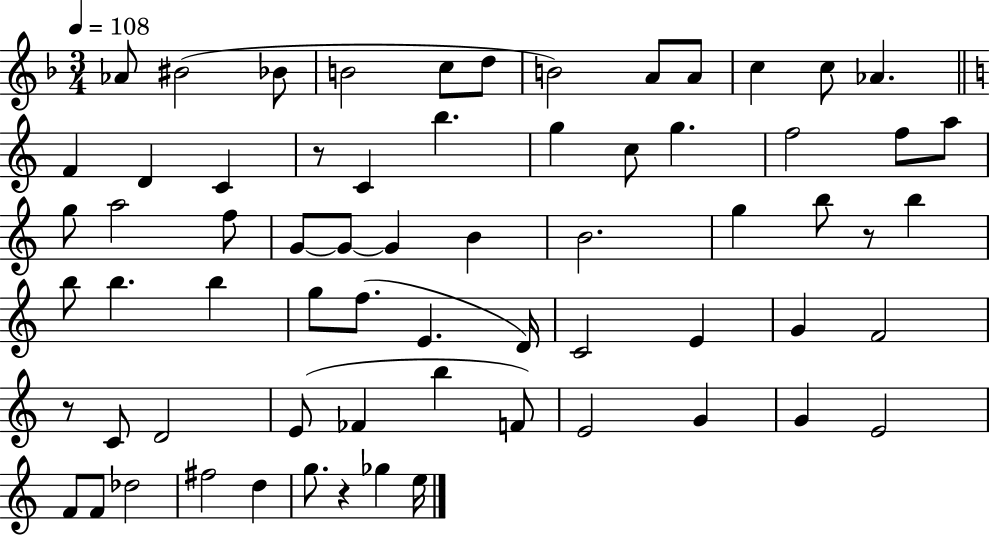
X:1
T:
M:3/4
L:1/8
Q:1/4=108
K:F
_A (^B4 _B | =B4 c d | =B4) A A | c2 c _A3 ||
K:C
F2 D2 C2 | z C2 b3 | g2 c g3 | f4 f a |
g a4 f | G- G- G2 B2 | B6 | g2 b z b2 |
b b3 b2 | g (f3/2 E3 D/2) | C4 E2 | G2 F4 |
z C D4 | (E _F2 b2 =F) | E4 G2 | G2 E4 |
F F _d4 | ^f4 d2 | g3/2 z2 _g2 e/2 |]